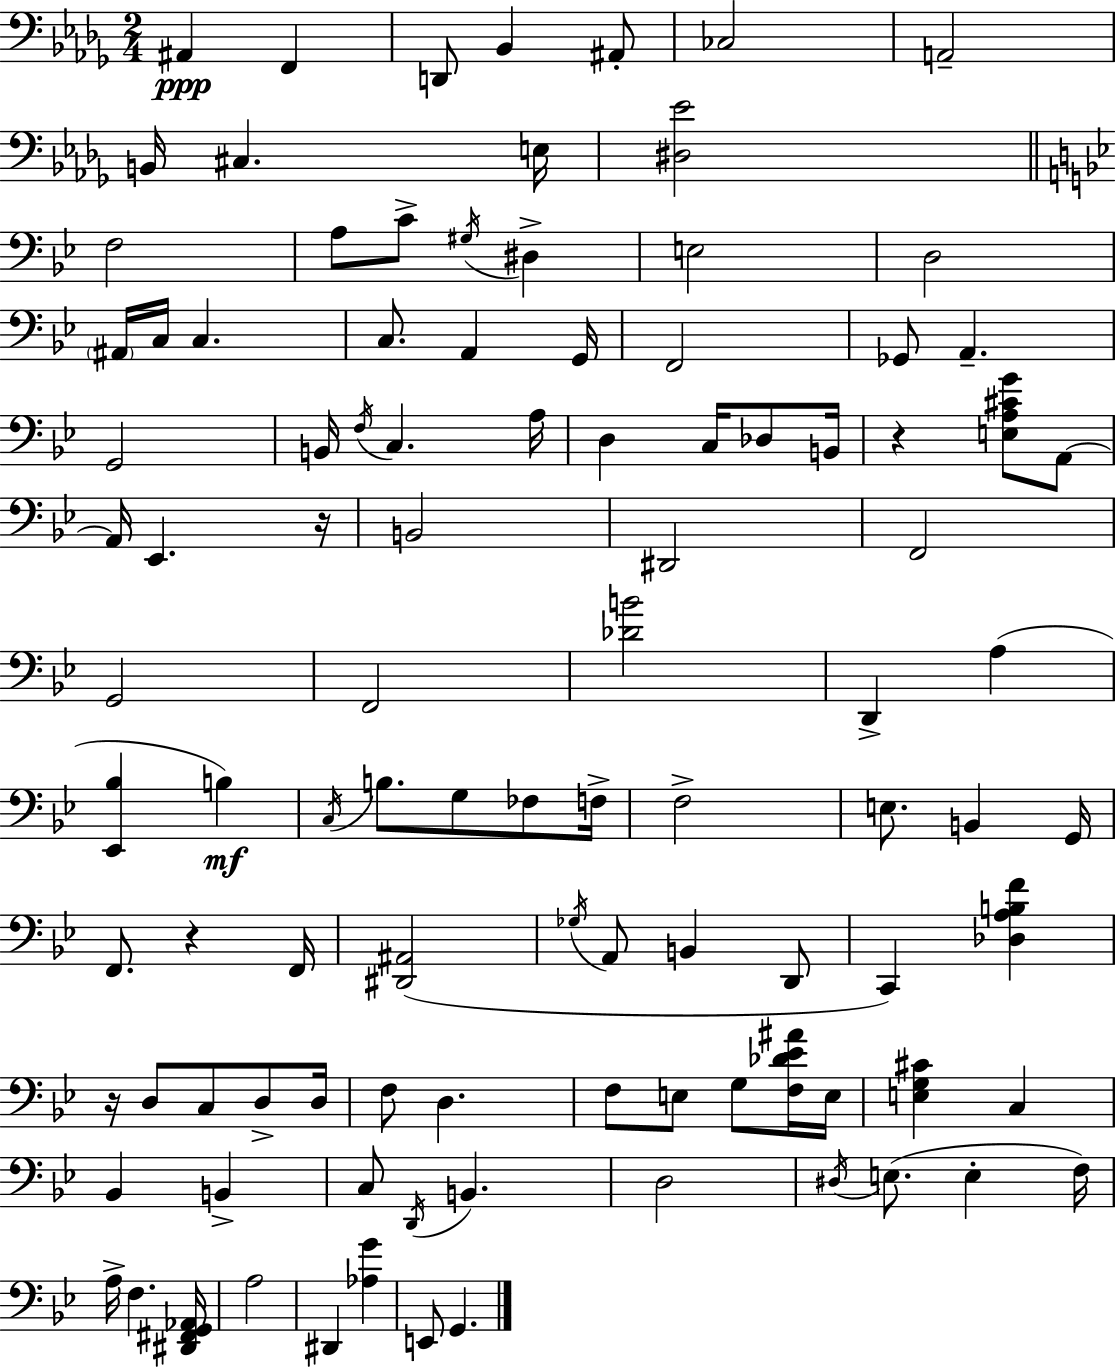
{
  \clef bass
  \numericTimeSignature
  \time 2/4
  \key bes \minor
  ais,4\ppp f,4 | d,8 bes,4 ais,8-. | ces2 | a,2-- | \break b,16 cis4. e16 | <dis ees'>2 | \bar "||" \break \key bes \major f2 | a8 c'8-> \acciaccatura { gis16 } dis4-> | e2 | d2 | \break \parenthesize ais,16 c16 c4. | c8. a,4 g,16 | f,2 | ges,8 a,4.-- | \break g,2 | b,16 \acciaccatura { f16 } c4. a16 | d4 c16 des8 b,16 | r4 <e a cis' g'>8 a,8~ | \break a,16 ees,4. r16 | b,2 | dis,2 | f,2 | \break g,2 | f,2 | <des' b'>2 | d,4-> a4( | \break <ees, bes>4 b4\mf) | \acciaccatura { c16 } b8. g8 fes8 f16-> | f2-> | e8. b,4 g,16 | \break f,8. r4 f,16 | <dis, ais,>2( | \acciaccatura { ges16 } a,8 b,4 d,8 | c,4) <des a b f'>4 | \break r16 d8 c8 d8-> d16 | f8 d4. | f8 e8 g8 <f des' ees' ais'>16 e16 | <e g cis'>4 c4 | \break bes,4 b,4-> | c8 \acciaccatura { d,16 } b,4. | d2 | \acciaccatura { dis16 } e8.( e4-. f16) | \break a16-> f4. <dis, fis, g, aes,>16 | a2 | dis,4 <aes g'>4 | e,8 g,4. | \break \bar "|."
}